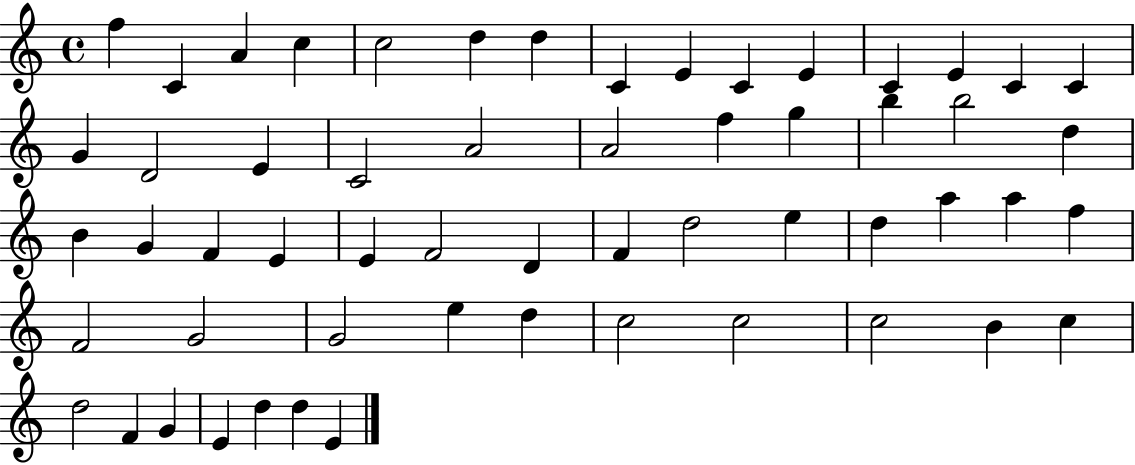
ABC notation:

X:1
T:
M:C
L:1/8
K:C
f2 C2 A2 c2 | c4 d2 d2 | C2 E2 C2 E2 | C2 E2 C2 C2 |
G2 D4 E2 | C4 A4 | A4 f2 g2 | b2 b4 d2 |
B2 G2 F2 E2 | E2 F4 D2 | F2 d4 e2 | d2 a2 a2 f2 |
F4 G4 | G4 e2 d2 | c4 c4 | c4 B2 c2 |
d4 F2 G2 | E2 d2 d2 E2 |]